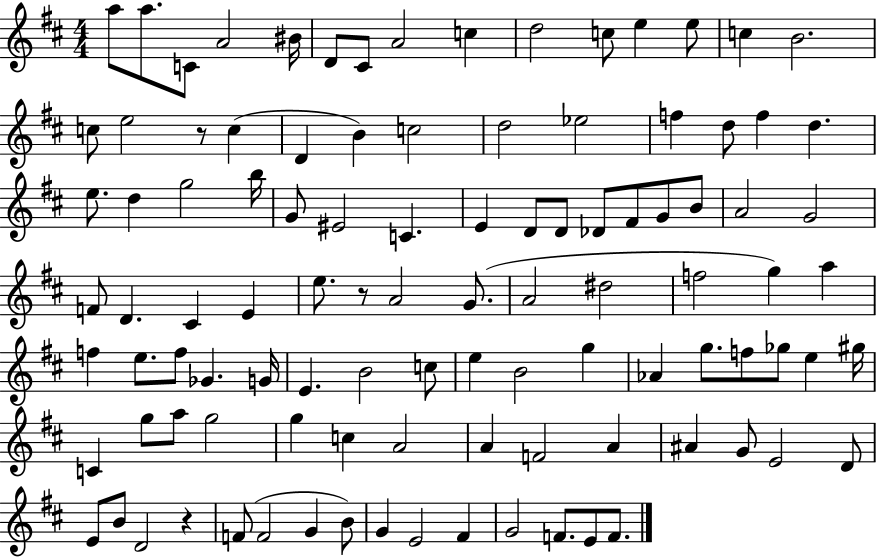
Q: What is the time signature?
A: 4/4